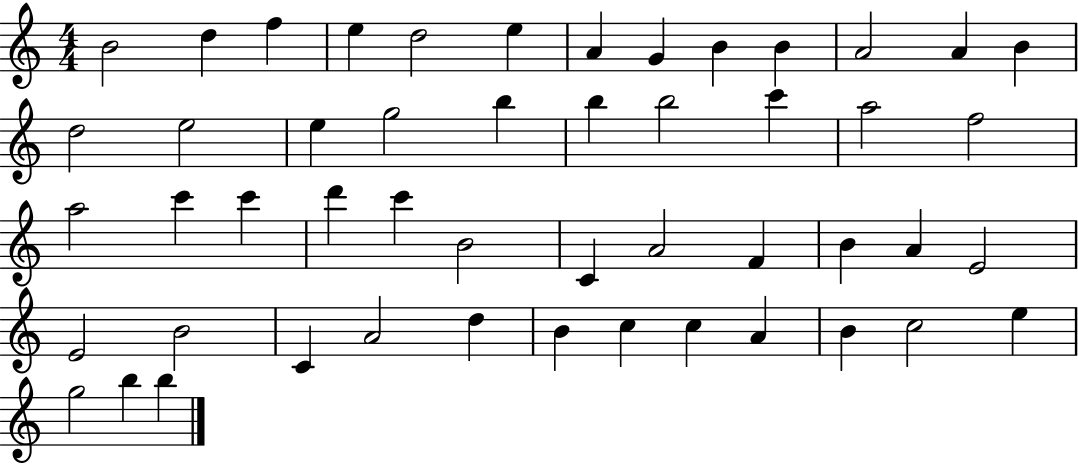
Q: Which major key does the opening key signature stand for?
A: C major